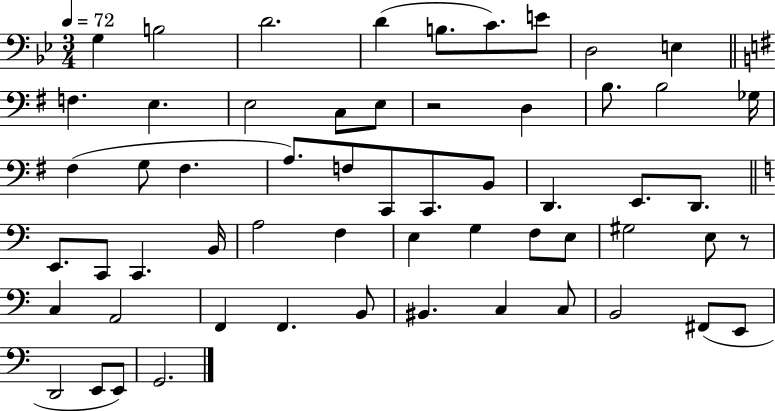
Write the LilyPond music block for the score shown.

{
  \clef bass
  \numericTimeSignature
  \time 3/4
  \key bes \major
  \tempo 4 = 72
  g4 b2 | d'2. | d'4( b8. c'8.) e'8 | d2 e4 | \break \bar "||" \break \key g \major f4. e4. | e2 c8 e8 | r2 d4 | b8. b2 ges16 | \break fis4( g8 fis4. | a8.) f8 c,8 c,8. b,8 | d,4. e,8. d,8. | \bar "||" \break \key a \minor e,8. c,8 c,4. b,16 | a2 f4 | e4 g4 f8 e8 | gis2 e8 r8 | \break c4 a,2 | f,4 f,4. b,8 | bis,4. c4 c8 | b,2 fis,8( e,8 | \break d,2 e,8 e,8) | g,2. | \bar "|."
}